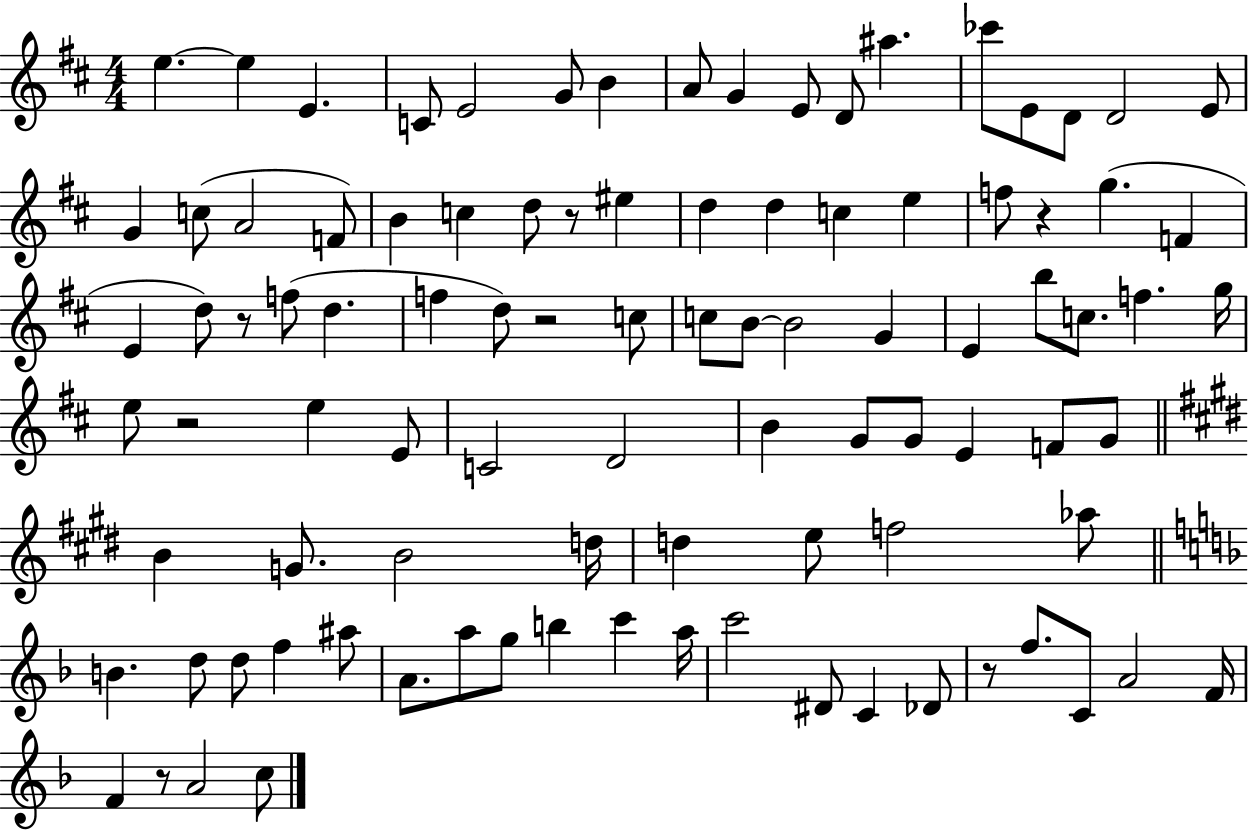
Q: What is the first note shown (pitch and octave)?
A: E5